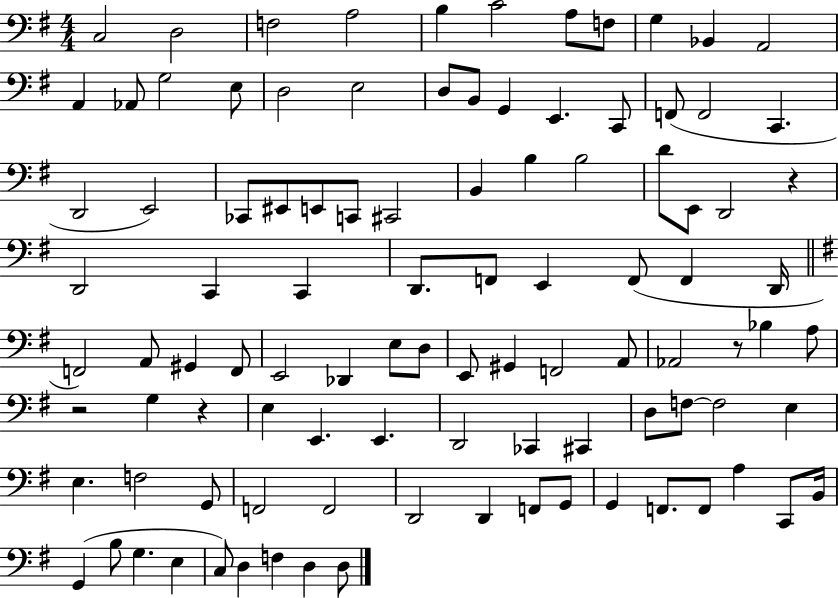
X:1
T:
M:4/4
L:1/8
K:G clef=bass
C,4 D,4 | =F,4 A,4 | B,2 C4 A, =F, | G,2 _B,,2 A,,4 |
A,,2 _A,, G,4 E, | D,4 E,4 | D, B,, G,,2 E,,3 C,, | (=F,, =F,,4 C,,3 |
D,,4 E,,4) | _C,, ^E,, =E,, =C,, ^C,,4 | B,,2 B,2 B,4 | D E,, D,,4 z2 |
D,,4 C,,2 C,,2 | D,,3/2 =F,, E,,2 (=F,, =F,,2 D,,/2 ||
K:G clef=bass
=F,,4) A,, ^G,,2 =F,, | E,,4 _D,,2 E, =D, | E,, ^G,,2 =F,,4 A,, | _A,,4 z _B,2 =A, |
z4 G,2 z2 | E,2 E,,3 E,,3 | D,,4 _C,,2 ^C,,2 | D, =F,- =F,4 E,2 |
E,3 =F,4 G,, | =F,,4 =F,,4 | D,,4 D,,2 =F,, G,, | G,,2 =F,,3/2 =F,, A,2 C,, B,,/2 |
(G,,2 B, G,3 E,2 | C,) D,2 =F,2 D,2 D, |]